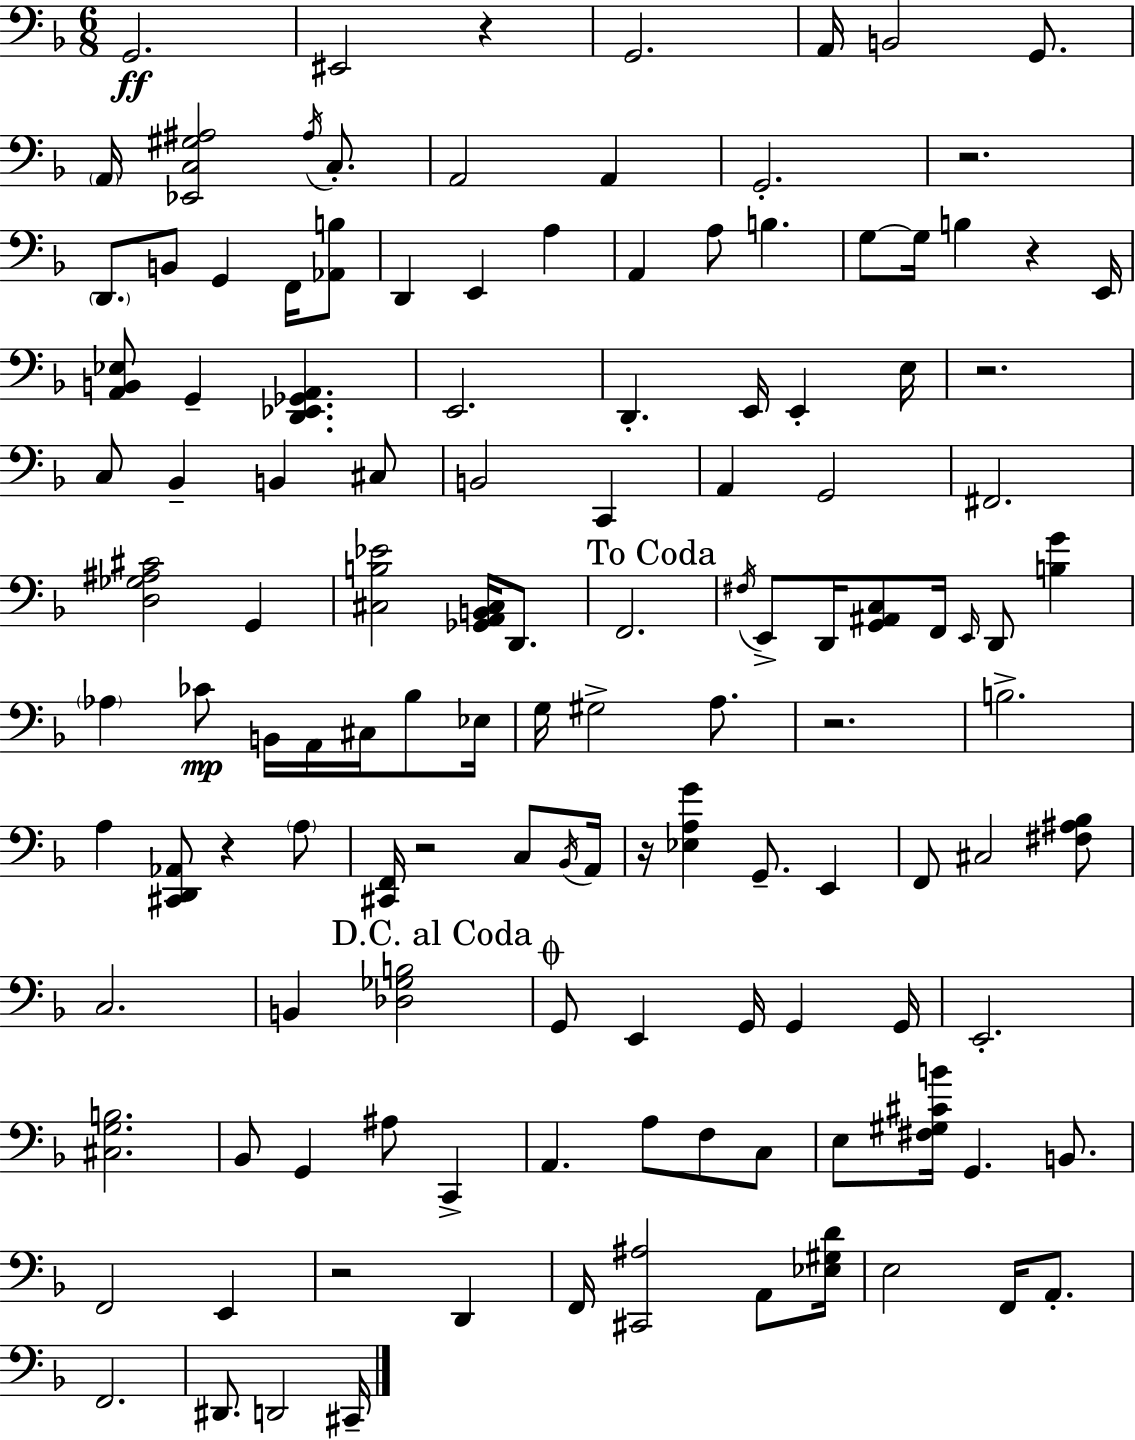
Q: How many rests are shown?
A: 9